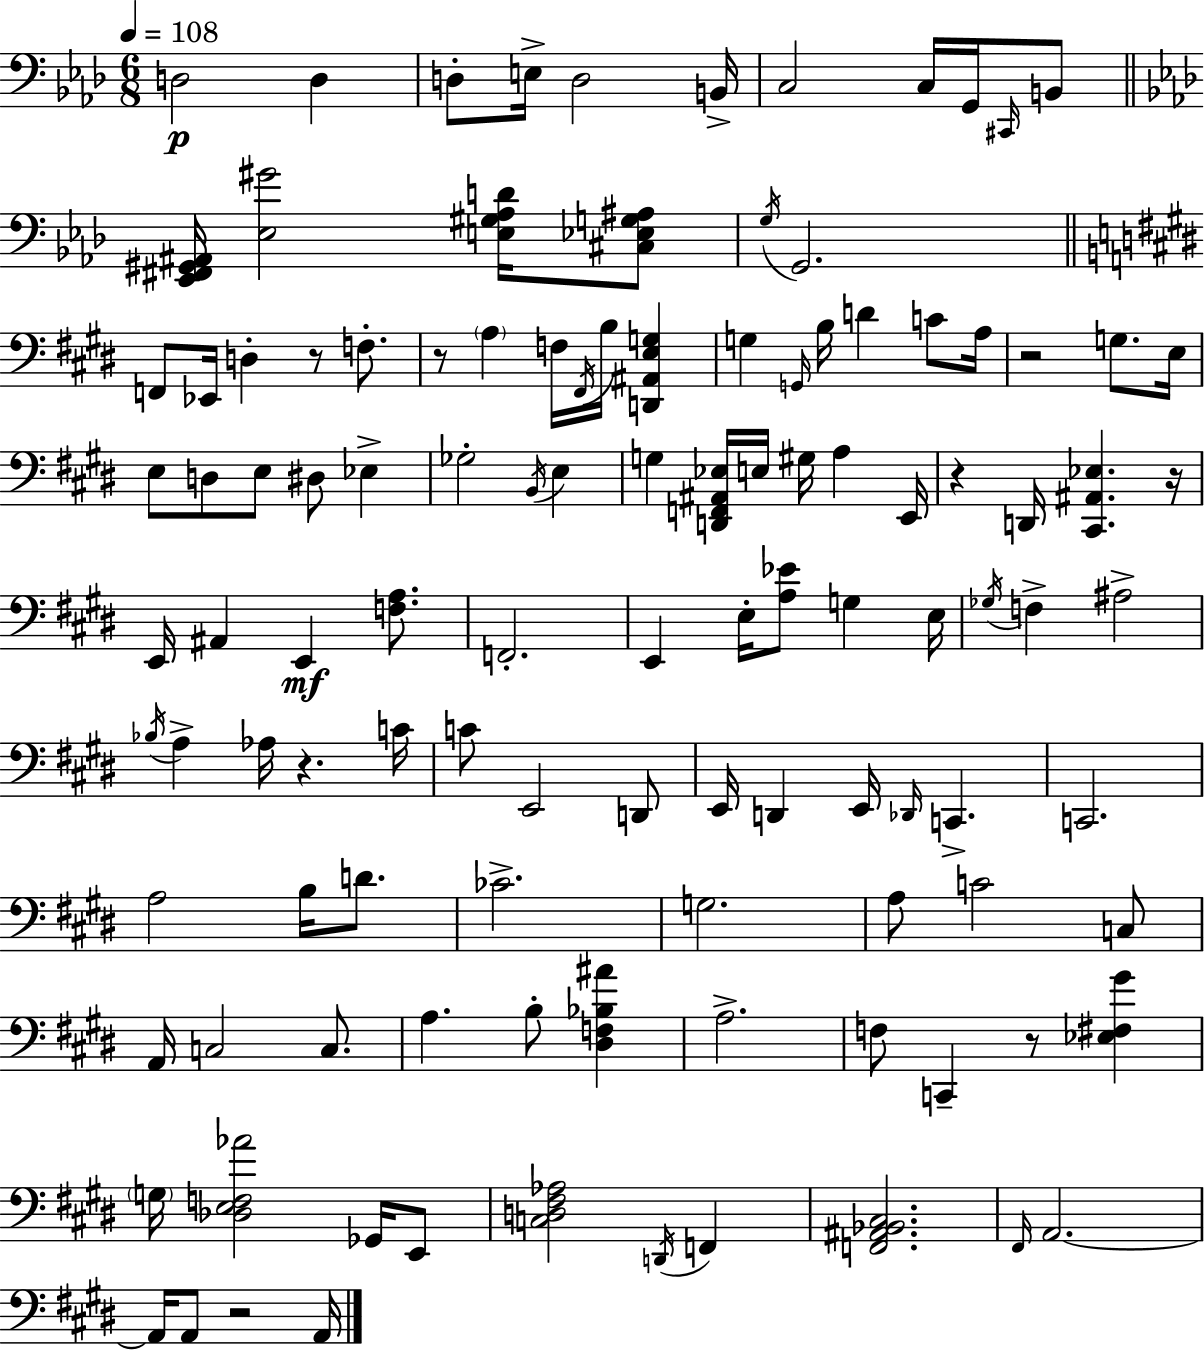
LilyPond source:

{
  \clef bass
  \numericTimeSignature
  \time 6/8
  \key aes \major
  \tempo 4 = 108
  d2\p d4 | d8-. e16-> d2 b,16-> | c2 c16 g,16 \grace { cis,16 } b,8 | \bar "||" \break \key f \minor <ees, fis, gis, ais,>16 <ees gis'>2 <e gis aes d'>16 <cis ees g ais>8 | \acciaccatura { g16 } g,2. | \bar "||" \break \key e \major f,8 ees,16 d4-. r8 f8.-. | r8 \parenthesize a4 f16 \acciaccatura { fis,16 } b16 <d, ais, e g>4 | g4 \grace { g,16 } b16 d'4 c'8 a16 | r2 g8. e16 | \break e8 d8 e8 dis8 ees4-> | ges2-. \acciaccatura { b,16 } e4 | g4 <d, f, ais, ees>16 e16 gis16 a4 e,16 | r4 d,16 <cis, ais, ees>4. r16 | \break e,16 ais,4 e,4\mf <f a>8. | f,2.-. | e,4 e16-. <a ees'>8 g4 e16 | \acciaccatura { ges16 } f4-> ais2-> | \break \acciaccatura { bes16 } a4-> aes16 r4. c'16 | c'8 e,2 d,8 | e,16 d,4 e,16 \grace { des,16 } c,4.-> | c,2. | \break a2 b16 d'8. | ces'2.-> | g2. | a8 c'2 c8 | \break a,16 c2 c8. | a4. b8-. <dis f bes ais'>4 | a2.-> | f8 c,4-- r8 <ees fis gis'>4 | \break \parenthesize g16 <des e f aes'>2 ges,16 e,8 | <c d fis aes>2 \acciaccatura { d,16 } f,4 | <f, ais, bes, cis>2. | \grace { fis,16 } a,2.~ | \break a,16 a,8 r2 a,16 | \bar "|."
}